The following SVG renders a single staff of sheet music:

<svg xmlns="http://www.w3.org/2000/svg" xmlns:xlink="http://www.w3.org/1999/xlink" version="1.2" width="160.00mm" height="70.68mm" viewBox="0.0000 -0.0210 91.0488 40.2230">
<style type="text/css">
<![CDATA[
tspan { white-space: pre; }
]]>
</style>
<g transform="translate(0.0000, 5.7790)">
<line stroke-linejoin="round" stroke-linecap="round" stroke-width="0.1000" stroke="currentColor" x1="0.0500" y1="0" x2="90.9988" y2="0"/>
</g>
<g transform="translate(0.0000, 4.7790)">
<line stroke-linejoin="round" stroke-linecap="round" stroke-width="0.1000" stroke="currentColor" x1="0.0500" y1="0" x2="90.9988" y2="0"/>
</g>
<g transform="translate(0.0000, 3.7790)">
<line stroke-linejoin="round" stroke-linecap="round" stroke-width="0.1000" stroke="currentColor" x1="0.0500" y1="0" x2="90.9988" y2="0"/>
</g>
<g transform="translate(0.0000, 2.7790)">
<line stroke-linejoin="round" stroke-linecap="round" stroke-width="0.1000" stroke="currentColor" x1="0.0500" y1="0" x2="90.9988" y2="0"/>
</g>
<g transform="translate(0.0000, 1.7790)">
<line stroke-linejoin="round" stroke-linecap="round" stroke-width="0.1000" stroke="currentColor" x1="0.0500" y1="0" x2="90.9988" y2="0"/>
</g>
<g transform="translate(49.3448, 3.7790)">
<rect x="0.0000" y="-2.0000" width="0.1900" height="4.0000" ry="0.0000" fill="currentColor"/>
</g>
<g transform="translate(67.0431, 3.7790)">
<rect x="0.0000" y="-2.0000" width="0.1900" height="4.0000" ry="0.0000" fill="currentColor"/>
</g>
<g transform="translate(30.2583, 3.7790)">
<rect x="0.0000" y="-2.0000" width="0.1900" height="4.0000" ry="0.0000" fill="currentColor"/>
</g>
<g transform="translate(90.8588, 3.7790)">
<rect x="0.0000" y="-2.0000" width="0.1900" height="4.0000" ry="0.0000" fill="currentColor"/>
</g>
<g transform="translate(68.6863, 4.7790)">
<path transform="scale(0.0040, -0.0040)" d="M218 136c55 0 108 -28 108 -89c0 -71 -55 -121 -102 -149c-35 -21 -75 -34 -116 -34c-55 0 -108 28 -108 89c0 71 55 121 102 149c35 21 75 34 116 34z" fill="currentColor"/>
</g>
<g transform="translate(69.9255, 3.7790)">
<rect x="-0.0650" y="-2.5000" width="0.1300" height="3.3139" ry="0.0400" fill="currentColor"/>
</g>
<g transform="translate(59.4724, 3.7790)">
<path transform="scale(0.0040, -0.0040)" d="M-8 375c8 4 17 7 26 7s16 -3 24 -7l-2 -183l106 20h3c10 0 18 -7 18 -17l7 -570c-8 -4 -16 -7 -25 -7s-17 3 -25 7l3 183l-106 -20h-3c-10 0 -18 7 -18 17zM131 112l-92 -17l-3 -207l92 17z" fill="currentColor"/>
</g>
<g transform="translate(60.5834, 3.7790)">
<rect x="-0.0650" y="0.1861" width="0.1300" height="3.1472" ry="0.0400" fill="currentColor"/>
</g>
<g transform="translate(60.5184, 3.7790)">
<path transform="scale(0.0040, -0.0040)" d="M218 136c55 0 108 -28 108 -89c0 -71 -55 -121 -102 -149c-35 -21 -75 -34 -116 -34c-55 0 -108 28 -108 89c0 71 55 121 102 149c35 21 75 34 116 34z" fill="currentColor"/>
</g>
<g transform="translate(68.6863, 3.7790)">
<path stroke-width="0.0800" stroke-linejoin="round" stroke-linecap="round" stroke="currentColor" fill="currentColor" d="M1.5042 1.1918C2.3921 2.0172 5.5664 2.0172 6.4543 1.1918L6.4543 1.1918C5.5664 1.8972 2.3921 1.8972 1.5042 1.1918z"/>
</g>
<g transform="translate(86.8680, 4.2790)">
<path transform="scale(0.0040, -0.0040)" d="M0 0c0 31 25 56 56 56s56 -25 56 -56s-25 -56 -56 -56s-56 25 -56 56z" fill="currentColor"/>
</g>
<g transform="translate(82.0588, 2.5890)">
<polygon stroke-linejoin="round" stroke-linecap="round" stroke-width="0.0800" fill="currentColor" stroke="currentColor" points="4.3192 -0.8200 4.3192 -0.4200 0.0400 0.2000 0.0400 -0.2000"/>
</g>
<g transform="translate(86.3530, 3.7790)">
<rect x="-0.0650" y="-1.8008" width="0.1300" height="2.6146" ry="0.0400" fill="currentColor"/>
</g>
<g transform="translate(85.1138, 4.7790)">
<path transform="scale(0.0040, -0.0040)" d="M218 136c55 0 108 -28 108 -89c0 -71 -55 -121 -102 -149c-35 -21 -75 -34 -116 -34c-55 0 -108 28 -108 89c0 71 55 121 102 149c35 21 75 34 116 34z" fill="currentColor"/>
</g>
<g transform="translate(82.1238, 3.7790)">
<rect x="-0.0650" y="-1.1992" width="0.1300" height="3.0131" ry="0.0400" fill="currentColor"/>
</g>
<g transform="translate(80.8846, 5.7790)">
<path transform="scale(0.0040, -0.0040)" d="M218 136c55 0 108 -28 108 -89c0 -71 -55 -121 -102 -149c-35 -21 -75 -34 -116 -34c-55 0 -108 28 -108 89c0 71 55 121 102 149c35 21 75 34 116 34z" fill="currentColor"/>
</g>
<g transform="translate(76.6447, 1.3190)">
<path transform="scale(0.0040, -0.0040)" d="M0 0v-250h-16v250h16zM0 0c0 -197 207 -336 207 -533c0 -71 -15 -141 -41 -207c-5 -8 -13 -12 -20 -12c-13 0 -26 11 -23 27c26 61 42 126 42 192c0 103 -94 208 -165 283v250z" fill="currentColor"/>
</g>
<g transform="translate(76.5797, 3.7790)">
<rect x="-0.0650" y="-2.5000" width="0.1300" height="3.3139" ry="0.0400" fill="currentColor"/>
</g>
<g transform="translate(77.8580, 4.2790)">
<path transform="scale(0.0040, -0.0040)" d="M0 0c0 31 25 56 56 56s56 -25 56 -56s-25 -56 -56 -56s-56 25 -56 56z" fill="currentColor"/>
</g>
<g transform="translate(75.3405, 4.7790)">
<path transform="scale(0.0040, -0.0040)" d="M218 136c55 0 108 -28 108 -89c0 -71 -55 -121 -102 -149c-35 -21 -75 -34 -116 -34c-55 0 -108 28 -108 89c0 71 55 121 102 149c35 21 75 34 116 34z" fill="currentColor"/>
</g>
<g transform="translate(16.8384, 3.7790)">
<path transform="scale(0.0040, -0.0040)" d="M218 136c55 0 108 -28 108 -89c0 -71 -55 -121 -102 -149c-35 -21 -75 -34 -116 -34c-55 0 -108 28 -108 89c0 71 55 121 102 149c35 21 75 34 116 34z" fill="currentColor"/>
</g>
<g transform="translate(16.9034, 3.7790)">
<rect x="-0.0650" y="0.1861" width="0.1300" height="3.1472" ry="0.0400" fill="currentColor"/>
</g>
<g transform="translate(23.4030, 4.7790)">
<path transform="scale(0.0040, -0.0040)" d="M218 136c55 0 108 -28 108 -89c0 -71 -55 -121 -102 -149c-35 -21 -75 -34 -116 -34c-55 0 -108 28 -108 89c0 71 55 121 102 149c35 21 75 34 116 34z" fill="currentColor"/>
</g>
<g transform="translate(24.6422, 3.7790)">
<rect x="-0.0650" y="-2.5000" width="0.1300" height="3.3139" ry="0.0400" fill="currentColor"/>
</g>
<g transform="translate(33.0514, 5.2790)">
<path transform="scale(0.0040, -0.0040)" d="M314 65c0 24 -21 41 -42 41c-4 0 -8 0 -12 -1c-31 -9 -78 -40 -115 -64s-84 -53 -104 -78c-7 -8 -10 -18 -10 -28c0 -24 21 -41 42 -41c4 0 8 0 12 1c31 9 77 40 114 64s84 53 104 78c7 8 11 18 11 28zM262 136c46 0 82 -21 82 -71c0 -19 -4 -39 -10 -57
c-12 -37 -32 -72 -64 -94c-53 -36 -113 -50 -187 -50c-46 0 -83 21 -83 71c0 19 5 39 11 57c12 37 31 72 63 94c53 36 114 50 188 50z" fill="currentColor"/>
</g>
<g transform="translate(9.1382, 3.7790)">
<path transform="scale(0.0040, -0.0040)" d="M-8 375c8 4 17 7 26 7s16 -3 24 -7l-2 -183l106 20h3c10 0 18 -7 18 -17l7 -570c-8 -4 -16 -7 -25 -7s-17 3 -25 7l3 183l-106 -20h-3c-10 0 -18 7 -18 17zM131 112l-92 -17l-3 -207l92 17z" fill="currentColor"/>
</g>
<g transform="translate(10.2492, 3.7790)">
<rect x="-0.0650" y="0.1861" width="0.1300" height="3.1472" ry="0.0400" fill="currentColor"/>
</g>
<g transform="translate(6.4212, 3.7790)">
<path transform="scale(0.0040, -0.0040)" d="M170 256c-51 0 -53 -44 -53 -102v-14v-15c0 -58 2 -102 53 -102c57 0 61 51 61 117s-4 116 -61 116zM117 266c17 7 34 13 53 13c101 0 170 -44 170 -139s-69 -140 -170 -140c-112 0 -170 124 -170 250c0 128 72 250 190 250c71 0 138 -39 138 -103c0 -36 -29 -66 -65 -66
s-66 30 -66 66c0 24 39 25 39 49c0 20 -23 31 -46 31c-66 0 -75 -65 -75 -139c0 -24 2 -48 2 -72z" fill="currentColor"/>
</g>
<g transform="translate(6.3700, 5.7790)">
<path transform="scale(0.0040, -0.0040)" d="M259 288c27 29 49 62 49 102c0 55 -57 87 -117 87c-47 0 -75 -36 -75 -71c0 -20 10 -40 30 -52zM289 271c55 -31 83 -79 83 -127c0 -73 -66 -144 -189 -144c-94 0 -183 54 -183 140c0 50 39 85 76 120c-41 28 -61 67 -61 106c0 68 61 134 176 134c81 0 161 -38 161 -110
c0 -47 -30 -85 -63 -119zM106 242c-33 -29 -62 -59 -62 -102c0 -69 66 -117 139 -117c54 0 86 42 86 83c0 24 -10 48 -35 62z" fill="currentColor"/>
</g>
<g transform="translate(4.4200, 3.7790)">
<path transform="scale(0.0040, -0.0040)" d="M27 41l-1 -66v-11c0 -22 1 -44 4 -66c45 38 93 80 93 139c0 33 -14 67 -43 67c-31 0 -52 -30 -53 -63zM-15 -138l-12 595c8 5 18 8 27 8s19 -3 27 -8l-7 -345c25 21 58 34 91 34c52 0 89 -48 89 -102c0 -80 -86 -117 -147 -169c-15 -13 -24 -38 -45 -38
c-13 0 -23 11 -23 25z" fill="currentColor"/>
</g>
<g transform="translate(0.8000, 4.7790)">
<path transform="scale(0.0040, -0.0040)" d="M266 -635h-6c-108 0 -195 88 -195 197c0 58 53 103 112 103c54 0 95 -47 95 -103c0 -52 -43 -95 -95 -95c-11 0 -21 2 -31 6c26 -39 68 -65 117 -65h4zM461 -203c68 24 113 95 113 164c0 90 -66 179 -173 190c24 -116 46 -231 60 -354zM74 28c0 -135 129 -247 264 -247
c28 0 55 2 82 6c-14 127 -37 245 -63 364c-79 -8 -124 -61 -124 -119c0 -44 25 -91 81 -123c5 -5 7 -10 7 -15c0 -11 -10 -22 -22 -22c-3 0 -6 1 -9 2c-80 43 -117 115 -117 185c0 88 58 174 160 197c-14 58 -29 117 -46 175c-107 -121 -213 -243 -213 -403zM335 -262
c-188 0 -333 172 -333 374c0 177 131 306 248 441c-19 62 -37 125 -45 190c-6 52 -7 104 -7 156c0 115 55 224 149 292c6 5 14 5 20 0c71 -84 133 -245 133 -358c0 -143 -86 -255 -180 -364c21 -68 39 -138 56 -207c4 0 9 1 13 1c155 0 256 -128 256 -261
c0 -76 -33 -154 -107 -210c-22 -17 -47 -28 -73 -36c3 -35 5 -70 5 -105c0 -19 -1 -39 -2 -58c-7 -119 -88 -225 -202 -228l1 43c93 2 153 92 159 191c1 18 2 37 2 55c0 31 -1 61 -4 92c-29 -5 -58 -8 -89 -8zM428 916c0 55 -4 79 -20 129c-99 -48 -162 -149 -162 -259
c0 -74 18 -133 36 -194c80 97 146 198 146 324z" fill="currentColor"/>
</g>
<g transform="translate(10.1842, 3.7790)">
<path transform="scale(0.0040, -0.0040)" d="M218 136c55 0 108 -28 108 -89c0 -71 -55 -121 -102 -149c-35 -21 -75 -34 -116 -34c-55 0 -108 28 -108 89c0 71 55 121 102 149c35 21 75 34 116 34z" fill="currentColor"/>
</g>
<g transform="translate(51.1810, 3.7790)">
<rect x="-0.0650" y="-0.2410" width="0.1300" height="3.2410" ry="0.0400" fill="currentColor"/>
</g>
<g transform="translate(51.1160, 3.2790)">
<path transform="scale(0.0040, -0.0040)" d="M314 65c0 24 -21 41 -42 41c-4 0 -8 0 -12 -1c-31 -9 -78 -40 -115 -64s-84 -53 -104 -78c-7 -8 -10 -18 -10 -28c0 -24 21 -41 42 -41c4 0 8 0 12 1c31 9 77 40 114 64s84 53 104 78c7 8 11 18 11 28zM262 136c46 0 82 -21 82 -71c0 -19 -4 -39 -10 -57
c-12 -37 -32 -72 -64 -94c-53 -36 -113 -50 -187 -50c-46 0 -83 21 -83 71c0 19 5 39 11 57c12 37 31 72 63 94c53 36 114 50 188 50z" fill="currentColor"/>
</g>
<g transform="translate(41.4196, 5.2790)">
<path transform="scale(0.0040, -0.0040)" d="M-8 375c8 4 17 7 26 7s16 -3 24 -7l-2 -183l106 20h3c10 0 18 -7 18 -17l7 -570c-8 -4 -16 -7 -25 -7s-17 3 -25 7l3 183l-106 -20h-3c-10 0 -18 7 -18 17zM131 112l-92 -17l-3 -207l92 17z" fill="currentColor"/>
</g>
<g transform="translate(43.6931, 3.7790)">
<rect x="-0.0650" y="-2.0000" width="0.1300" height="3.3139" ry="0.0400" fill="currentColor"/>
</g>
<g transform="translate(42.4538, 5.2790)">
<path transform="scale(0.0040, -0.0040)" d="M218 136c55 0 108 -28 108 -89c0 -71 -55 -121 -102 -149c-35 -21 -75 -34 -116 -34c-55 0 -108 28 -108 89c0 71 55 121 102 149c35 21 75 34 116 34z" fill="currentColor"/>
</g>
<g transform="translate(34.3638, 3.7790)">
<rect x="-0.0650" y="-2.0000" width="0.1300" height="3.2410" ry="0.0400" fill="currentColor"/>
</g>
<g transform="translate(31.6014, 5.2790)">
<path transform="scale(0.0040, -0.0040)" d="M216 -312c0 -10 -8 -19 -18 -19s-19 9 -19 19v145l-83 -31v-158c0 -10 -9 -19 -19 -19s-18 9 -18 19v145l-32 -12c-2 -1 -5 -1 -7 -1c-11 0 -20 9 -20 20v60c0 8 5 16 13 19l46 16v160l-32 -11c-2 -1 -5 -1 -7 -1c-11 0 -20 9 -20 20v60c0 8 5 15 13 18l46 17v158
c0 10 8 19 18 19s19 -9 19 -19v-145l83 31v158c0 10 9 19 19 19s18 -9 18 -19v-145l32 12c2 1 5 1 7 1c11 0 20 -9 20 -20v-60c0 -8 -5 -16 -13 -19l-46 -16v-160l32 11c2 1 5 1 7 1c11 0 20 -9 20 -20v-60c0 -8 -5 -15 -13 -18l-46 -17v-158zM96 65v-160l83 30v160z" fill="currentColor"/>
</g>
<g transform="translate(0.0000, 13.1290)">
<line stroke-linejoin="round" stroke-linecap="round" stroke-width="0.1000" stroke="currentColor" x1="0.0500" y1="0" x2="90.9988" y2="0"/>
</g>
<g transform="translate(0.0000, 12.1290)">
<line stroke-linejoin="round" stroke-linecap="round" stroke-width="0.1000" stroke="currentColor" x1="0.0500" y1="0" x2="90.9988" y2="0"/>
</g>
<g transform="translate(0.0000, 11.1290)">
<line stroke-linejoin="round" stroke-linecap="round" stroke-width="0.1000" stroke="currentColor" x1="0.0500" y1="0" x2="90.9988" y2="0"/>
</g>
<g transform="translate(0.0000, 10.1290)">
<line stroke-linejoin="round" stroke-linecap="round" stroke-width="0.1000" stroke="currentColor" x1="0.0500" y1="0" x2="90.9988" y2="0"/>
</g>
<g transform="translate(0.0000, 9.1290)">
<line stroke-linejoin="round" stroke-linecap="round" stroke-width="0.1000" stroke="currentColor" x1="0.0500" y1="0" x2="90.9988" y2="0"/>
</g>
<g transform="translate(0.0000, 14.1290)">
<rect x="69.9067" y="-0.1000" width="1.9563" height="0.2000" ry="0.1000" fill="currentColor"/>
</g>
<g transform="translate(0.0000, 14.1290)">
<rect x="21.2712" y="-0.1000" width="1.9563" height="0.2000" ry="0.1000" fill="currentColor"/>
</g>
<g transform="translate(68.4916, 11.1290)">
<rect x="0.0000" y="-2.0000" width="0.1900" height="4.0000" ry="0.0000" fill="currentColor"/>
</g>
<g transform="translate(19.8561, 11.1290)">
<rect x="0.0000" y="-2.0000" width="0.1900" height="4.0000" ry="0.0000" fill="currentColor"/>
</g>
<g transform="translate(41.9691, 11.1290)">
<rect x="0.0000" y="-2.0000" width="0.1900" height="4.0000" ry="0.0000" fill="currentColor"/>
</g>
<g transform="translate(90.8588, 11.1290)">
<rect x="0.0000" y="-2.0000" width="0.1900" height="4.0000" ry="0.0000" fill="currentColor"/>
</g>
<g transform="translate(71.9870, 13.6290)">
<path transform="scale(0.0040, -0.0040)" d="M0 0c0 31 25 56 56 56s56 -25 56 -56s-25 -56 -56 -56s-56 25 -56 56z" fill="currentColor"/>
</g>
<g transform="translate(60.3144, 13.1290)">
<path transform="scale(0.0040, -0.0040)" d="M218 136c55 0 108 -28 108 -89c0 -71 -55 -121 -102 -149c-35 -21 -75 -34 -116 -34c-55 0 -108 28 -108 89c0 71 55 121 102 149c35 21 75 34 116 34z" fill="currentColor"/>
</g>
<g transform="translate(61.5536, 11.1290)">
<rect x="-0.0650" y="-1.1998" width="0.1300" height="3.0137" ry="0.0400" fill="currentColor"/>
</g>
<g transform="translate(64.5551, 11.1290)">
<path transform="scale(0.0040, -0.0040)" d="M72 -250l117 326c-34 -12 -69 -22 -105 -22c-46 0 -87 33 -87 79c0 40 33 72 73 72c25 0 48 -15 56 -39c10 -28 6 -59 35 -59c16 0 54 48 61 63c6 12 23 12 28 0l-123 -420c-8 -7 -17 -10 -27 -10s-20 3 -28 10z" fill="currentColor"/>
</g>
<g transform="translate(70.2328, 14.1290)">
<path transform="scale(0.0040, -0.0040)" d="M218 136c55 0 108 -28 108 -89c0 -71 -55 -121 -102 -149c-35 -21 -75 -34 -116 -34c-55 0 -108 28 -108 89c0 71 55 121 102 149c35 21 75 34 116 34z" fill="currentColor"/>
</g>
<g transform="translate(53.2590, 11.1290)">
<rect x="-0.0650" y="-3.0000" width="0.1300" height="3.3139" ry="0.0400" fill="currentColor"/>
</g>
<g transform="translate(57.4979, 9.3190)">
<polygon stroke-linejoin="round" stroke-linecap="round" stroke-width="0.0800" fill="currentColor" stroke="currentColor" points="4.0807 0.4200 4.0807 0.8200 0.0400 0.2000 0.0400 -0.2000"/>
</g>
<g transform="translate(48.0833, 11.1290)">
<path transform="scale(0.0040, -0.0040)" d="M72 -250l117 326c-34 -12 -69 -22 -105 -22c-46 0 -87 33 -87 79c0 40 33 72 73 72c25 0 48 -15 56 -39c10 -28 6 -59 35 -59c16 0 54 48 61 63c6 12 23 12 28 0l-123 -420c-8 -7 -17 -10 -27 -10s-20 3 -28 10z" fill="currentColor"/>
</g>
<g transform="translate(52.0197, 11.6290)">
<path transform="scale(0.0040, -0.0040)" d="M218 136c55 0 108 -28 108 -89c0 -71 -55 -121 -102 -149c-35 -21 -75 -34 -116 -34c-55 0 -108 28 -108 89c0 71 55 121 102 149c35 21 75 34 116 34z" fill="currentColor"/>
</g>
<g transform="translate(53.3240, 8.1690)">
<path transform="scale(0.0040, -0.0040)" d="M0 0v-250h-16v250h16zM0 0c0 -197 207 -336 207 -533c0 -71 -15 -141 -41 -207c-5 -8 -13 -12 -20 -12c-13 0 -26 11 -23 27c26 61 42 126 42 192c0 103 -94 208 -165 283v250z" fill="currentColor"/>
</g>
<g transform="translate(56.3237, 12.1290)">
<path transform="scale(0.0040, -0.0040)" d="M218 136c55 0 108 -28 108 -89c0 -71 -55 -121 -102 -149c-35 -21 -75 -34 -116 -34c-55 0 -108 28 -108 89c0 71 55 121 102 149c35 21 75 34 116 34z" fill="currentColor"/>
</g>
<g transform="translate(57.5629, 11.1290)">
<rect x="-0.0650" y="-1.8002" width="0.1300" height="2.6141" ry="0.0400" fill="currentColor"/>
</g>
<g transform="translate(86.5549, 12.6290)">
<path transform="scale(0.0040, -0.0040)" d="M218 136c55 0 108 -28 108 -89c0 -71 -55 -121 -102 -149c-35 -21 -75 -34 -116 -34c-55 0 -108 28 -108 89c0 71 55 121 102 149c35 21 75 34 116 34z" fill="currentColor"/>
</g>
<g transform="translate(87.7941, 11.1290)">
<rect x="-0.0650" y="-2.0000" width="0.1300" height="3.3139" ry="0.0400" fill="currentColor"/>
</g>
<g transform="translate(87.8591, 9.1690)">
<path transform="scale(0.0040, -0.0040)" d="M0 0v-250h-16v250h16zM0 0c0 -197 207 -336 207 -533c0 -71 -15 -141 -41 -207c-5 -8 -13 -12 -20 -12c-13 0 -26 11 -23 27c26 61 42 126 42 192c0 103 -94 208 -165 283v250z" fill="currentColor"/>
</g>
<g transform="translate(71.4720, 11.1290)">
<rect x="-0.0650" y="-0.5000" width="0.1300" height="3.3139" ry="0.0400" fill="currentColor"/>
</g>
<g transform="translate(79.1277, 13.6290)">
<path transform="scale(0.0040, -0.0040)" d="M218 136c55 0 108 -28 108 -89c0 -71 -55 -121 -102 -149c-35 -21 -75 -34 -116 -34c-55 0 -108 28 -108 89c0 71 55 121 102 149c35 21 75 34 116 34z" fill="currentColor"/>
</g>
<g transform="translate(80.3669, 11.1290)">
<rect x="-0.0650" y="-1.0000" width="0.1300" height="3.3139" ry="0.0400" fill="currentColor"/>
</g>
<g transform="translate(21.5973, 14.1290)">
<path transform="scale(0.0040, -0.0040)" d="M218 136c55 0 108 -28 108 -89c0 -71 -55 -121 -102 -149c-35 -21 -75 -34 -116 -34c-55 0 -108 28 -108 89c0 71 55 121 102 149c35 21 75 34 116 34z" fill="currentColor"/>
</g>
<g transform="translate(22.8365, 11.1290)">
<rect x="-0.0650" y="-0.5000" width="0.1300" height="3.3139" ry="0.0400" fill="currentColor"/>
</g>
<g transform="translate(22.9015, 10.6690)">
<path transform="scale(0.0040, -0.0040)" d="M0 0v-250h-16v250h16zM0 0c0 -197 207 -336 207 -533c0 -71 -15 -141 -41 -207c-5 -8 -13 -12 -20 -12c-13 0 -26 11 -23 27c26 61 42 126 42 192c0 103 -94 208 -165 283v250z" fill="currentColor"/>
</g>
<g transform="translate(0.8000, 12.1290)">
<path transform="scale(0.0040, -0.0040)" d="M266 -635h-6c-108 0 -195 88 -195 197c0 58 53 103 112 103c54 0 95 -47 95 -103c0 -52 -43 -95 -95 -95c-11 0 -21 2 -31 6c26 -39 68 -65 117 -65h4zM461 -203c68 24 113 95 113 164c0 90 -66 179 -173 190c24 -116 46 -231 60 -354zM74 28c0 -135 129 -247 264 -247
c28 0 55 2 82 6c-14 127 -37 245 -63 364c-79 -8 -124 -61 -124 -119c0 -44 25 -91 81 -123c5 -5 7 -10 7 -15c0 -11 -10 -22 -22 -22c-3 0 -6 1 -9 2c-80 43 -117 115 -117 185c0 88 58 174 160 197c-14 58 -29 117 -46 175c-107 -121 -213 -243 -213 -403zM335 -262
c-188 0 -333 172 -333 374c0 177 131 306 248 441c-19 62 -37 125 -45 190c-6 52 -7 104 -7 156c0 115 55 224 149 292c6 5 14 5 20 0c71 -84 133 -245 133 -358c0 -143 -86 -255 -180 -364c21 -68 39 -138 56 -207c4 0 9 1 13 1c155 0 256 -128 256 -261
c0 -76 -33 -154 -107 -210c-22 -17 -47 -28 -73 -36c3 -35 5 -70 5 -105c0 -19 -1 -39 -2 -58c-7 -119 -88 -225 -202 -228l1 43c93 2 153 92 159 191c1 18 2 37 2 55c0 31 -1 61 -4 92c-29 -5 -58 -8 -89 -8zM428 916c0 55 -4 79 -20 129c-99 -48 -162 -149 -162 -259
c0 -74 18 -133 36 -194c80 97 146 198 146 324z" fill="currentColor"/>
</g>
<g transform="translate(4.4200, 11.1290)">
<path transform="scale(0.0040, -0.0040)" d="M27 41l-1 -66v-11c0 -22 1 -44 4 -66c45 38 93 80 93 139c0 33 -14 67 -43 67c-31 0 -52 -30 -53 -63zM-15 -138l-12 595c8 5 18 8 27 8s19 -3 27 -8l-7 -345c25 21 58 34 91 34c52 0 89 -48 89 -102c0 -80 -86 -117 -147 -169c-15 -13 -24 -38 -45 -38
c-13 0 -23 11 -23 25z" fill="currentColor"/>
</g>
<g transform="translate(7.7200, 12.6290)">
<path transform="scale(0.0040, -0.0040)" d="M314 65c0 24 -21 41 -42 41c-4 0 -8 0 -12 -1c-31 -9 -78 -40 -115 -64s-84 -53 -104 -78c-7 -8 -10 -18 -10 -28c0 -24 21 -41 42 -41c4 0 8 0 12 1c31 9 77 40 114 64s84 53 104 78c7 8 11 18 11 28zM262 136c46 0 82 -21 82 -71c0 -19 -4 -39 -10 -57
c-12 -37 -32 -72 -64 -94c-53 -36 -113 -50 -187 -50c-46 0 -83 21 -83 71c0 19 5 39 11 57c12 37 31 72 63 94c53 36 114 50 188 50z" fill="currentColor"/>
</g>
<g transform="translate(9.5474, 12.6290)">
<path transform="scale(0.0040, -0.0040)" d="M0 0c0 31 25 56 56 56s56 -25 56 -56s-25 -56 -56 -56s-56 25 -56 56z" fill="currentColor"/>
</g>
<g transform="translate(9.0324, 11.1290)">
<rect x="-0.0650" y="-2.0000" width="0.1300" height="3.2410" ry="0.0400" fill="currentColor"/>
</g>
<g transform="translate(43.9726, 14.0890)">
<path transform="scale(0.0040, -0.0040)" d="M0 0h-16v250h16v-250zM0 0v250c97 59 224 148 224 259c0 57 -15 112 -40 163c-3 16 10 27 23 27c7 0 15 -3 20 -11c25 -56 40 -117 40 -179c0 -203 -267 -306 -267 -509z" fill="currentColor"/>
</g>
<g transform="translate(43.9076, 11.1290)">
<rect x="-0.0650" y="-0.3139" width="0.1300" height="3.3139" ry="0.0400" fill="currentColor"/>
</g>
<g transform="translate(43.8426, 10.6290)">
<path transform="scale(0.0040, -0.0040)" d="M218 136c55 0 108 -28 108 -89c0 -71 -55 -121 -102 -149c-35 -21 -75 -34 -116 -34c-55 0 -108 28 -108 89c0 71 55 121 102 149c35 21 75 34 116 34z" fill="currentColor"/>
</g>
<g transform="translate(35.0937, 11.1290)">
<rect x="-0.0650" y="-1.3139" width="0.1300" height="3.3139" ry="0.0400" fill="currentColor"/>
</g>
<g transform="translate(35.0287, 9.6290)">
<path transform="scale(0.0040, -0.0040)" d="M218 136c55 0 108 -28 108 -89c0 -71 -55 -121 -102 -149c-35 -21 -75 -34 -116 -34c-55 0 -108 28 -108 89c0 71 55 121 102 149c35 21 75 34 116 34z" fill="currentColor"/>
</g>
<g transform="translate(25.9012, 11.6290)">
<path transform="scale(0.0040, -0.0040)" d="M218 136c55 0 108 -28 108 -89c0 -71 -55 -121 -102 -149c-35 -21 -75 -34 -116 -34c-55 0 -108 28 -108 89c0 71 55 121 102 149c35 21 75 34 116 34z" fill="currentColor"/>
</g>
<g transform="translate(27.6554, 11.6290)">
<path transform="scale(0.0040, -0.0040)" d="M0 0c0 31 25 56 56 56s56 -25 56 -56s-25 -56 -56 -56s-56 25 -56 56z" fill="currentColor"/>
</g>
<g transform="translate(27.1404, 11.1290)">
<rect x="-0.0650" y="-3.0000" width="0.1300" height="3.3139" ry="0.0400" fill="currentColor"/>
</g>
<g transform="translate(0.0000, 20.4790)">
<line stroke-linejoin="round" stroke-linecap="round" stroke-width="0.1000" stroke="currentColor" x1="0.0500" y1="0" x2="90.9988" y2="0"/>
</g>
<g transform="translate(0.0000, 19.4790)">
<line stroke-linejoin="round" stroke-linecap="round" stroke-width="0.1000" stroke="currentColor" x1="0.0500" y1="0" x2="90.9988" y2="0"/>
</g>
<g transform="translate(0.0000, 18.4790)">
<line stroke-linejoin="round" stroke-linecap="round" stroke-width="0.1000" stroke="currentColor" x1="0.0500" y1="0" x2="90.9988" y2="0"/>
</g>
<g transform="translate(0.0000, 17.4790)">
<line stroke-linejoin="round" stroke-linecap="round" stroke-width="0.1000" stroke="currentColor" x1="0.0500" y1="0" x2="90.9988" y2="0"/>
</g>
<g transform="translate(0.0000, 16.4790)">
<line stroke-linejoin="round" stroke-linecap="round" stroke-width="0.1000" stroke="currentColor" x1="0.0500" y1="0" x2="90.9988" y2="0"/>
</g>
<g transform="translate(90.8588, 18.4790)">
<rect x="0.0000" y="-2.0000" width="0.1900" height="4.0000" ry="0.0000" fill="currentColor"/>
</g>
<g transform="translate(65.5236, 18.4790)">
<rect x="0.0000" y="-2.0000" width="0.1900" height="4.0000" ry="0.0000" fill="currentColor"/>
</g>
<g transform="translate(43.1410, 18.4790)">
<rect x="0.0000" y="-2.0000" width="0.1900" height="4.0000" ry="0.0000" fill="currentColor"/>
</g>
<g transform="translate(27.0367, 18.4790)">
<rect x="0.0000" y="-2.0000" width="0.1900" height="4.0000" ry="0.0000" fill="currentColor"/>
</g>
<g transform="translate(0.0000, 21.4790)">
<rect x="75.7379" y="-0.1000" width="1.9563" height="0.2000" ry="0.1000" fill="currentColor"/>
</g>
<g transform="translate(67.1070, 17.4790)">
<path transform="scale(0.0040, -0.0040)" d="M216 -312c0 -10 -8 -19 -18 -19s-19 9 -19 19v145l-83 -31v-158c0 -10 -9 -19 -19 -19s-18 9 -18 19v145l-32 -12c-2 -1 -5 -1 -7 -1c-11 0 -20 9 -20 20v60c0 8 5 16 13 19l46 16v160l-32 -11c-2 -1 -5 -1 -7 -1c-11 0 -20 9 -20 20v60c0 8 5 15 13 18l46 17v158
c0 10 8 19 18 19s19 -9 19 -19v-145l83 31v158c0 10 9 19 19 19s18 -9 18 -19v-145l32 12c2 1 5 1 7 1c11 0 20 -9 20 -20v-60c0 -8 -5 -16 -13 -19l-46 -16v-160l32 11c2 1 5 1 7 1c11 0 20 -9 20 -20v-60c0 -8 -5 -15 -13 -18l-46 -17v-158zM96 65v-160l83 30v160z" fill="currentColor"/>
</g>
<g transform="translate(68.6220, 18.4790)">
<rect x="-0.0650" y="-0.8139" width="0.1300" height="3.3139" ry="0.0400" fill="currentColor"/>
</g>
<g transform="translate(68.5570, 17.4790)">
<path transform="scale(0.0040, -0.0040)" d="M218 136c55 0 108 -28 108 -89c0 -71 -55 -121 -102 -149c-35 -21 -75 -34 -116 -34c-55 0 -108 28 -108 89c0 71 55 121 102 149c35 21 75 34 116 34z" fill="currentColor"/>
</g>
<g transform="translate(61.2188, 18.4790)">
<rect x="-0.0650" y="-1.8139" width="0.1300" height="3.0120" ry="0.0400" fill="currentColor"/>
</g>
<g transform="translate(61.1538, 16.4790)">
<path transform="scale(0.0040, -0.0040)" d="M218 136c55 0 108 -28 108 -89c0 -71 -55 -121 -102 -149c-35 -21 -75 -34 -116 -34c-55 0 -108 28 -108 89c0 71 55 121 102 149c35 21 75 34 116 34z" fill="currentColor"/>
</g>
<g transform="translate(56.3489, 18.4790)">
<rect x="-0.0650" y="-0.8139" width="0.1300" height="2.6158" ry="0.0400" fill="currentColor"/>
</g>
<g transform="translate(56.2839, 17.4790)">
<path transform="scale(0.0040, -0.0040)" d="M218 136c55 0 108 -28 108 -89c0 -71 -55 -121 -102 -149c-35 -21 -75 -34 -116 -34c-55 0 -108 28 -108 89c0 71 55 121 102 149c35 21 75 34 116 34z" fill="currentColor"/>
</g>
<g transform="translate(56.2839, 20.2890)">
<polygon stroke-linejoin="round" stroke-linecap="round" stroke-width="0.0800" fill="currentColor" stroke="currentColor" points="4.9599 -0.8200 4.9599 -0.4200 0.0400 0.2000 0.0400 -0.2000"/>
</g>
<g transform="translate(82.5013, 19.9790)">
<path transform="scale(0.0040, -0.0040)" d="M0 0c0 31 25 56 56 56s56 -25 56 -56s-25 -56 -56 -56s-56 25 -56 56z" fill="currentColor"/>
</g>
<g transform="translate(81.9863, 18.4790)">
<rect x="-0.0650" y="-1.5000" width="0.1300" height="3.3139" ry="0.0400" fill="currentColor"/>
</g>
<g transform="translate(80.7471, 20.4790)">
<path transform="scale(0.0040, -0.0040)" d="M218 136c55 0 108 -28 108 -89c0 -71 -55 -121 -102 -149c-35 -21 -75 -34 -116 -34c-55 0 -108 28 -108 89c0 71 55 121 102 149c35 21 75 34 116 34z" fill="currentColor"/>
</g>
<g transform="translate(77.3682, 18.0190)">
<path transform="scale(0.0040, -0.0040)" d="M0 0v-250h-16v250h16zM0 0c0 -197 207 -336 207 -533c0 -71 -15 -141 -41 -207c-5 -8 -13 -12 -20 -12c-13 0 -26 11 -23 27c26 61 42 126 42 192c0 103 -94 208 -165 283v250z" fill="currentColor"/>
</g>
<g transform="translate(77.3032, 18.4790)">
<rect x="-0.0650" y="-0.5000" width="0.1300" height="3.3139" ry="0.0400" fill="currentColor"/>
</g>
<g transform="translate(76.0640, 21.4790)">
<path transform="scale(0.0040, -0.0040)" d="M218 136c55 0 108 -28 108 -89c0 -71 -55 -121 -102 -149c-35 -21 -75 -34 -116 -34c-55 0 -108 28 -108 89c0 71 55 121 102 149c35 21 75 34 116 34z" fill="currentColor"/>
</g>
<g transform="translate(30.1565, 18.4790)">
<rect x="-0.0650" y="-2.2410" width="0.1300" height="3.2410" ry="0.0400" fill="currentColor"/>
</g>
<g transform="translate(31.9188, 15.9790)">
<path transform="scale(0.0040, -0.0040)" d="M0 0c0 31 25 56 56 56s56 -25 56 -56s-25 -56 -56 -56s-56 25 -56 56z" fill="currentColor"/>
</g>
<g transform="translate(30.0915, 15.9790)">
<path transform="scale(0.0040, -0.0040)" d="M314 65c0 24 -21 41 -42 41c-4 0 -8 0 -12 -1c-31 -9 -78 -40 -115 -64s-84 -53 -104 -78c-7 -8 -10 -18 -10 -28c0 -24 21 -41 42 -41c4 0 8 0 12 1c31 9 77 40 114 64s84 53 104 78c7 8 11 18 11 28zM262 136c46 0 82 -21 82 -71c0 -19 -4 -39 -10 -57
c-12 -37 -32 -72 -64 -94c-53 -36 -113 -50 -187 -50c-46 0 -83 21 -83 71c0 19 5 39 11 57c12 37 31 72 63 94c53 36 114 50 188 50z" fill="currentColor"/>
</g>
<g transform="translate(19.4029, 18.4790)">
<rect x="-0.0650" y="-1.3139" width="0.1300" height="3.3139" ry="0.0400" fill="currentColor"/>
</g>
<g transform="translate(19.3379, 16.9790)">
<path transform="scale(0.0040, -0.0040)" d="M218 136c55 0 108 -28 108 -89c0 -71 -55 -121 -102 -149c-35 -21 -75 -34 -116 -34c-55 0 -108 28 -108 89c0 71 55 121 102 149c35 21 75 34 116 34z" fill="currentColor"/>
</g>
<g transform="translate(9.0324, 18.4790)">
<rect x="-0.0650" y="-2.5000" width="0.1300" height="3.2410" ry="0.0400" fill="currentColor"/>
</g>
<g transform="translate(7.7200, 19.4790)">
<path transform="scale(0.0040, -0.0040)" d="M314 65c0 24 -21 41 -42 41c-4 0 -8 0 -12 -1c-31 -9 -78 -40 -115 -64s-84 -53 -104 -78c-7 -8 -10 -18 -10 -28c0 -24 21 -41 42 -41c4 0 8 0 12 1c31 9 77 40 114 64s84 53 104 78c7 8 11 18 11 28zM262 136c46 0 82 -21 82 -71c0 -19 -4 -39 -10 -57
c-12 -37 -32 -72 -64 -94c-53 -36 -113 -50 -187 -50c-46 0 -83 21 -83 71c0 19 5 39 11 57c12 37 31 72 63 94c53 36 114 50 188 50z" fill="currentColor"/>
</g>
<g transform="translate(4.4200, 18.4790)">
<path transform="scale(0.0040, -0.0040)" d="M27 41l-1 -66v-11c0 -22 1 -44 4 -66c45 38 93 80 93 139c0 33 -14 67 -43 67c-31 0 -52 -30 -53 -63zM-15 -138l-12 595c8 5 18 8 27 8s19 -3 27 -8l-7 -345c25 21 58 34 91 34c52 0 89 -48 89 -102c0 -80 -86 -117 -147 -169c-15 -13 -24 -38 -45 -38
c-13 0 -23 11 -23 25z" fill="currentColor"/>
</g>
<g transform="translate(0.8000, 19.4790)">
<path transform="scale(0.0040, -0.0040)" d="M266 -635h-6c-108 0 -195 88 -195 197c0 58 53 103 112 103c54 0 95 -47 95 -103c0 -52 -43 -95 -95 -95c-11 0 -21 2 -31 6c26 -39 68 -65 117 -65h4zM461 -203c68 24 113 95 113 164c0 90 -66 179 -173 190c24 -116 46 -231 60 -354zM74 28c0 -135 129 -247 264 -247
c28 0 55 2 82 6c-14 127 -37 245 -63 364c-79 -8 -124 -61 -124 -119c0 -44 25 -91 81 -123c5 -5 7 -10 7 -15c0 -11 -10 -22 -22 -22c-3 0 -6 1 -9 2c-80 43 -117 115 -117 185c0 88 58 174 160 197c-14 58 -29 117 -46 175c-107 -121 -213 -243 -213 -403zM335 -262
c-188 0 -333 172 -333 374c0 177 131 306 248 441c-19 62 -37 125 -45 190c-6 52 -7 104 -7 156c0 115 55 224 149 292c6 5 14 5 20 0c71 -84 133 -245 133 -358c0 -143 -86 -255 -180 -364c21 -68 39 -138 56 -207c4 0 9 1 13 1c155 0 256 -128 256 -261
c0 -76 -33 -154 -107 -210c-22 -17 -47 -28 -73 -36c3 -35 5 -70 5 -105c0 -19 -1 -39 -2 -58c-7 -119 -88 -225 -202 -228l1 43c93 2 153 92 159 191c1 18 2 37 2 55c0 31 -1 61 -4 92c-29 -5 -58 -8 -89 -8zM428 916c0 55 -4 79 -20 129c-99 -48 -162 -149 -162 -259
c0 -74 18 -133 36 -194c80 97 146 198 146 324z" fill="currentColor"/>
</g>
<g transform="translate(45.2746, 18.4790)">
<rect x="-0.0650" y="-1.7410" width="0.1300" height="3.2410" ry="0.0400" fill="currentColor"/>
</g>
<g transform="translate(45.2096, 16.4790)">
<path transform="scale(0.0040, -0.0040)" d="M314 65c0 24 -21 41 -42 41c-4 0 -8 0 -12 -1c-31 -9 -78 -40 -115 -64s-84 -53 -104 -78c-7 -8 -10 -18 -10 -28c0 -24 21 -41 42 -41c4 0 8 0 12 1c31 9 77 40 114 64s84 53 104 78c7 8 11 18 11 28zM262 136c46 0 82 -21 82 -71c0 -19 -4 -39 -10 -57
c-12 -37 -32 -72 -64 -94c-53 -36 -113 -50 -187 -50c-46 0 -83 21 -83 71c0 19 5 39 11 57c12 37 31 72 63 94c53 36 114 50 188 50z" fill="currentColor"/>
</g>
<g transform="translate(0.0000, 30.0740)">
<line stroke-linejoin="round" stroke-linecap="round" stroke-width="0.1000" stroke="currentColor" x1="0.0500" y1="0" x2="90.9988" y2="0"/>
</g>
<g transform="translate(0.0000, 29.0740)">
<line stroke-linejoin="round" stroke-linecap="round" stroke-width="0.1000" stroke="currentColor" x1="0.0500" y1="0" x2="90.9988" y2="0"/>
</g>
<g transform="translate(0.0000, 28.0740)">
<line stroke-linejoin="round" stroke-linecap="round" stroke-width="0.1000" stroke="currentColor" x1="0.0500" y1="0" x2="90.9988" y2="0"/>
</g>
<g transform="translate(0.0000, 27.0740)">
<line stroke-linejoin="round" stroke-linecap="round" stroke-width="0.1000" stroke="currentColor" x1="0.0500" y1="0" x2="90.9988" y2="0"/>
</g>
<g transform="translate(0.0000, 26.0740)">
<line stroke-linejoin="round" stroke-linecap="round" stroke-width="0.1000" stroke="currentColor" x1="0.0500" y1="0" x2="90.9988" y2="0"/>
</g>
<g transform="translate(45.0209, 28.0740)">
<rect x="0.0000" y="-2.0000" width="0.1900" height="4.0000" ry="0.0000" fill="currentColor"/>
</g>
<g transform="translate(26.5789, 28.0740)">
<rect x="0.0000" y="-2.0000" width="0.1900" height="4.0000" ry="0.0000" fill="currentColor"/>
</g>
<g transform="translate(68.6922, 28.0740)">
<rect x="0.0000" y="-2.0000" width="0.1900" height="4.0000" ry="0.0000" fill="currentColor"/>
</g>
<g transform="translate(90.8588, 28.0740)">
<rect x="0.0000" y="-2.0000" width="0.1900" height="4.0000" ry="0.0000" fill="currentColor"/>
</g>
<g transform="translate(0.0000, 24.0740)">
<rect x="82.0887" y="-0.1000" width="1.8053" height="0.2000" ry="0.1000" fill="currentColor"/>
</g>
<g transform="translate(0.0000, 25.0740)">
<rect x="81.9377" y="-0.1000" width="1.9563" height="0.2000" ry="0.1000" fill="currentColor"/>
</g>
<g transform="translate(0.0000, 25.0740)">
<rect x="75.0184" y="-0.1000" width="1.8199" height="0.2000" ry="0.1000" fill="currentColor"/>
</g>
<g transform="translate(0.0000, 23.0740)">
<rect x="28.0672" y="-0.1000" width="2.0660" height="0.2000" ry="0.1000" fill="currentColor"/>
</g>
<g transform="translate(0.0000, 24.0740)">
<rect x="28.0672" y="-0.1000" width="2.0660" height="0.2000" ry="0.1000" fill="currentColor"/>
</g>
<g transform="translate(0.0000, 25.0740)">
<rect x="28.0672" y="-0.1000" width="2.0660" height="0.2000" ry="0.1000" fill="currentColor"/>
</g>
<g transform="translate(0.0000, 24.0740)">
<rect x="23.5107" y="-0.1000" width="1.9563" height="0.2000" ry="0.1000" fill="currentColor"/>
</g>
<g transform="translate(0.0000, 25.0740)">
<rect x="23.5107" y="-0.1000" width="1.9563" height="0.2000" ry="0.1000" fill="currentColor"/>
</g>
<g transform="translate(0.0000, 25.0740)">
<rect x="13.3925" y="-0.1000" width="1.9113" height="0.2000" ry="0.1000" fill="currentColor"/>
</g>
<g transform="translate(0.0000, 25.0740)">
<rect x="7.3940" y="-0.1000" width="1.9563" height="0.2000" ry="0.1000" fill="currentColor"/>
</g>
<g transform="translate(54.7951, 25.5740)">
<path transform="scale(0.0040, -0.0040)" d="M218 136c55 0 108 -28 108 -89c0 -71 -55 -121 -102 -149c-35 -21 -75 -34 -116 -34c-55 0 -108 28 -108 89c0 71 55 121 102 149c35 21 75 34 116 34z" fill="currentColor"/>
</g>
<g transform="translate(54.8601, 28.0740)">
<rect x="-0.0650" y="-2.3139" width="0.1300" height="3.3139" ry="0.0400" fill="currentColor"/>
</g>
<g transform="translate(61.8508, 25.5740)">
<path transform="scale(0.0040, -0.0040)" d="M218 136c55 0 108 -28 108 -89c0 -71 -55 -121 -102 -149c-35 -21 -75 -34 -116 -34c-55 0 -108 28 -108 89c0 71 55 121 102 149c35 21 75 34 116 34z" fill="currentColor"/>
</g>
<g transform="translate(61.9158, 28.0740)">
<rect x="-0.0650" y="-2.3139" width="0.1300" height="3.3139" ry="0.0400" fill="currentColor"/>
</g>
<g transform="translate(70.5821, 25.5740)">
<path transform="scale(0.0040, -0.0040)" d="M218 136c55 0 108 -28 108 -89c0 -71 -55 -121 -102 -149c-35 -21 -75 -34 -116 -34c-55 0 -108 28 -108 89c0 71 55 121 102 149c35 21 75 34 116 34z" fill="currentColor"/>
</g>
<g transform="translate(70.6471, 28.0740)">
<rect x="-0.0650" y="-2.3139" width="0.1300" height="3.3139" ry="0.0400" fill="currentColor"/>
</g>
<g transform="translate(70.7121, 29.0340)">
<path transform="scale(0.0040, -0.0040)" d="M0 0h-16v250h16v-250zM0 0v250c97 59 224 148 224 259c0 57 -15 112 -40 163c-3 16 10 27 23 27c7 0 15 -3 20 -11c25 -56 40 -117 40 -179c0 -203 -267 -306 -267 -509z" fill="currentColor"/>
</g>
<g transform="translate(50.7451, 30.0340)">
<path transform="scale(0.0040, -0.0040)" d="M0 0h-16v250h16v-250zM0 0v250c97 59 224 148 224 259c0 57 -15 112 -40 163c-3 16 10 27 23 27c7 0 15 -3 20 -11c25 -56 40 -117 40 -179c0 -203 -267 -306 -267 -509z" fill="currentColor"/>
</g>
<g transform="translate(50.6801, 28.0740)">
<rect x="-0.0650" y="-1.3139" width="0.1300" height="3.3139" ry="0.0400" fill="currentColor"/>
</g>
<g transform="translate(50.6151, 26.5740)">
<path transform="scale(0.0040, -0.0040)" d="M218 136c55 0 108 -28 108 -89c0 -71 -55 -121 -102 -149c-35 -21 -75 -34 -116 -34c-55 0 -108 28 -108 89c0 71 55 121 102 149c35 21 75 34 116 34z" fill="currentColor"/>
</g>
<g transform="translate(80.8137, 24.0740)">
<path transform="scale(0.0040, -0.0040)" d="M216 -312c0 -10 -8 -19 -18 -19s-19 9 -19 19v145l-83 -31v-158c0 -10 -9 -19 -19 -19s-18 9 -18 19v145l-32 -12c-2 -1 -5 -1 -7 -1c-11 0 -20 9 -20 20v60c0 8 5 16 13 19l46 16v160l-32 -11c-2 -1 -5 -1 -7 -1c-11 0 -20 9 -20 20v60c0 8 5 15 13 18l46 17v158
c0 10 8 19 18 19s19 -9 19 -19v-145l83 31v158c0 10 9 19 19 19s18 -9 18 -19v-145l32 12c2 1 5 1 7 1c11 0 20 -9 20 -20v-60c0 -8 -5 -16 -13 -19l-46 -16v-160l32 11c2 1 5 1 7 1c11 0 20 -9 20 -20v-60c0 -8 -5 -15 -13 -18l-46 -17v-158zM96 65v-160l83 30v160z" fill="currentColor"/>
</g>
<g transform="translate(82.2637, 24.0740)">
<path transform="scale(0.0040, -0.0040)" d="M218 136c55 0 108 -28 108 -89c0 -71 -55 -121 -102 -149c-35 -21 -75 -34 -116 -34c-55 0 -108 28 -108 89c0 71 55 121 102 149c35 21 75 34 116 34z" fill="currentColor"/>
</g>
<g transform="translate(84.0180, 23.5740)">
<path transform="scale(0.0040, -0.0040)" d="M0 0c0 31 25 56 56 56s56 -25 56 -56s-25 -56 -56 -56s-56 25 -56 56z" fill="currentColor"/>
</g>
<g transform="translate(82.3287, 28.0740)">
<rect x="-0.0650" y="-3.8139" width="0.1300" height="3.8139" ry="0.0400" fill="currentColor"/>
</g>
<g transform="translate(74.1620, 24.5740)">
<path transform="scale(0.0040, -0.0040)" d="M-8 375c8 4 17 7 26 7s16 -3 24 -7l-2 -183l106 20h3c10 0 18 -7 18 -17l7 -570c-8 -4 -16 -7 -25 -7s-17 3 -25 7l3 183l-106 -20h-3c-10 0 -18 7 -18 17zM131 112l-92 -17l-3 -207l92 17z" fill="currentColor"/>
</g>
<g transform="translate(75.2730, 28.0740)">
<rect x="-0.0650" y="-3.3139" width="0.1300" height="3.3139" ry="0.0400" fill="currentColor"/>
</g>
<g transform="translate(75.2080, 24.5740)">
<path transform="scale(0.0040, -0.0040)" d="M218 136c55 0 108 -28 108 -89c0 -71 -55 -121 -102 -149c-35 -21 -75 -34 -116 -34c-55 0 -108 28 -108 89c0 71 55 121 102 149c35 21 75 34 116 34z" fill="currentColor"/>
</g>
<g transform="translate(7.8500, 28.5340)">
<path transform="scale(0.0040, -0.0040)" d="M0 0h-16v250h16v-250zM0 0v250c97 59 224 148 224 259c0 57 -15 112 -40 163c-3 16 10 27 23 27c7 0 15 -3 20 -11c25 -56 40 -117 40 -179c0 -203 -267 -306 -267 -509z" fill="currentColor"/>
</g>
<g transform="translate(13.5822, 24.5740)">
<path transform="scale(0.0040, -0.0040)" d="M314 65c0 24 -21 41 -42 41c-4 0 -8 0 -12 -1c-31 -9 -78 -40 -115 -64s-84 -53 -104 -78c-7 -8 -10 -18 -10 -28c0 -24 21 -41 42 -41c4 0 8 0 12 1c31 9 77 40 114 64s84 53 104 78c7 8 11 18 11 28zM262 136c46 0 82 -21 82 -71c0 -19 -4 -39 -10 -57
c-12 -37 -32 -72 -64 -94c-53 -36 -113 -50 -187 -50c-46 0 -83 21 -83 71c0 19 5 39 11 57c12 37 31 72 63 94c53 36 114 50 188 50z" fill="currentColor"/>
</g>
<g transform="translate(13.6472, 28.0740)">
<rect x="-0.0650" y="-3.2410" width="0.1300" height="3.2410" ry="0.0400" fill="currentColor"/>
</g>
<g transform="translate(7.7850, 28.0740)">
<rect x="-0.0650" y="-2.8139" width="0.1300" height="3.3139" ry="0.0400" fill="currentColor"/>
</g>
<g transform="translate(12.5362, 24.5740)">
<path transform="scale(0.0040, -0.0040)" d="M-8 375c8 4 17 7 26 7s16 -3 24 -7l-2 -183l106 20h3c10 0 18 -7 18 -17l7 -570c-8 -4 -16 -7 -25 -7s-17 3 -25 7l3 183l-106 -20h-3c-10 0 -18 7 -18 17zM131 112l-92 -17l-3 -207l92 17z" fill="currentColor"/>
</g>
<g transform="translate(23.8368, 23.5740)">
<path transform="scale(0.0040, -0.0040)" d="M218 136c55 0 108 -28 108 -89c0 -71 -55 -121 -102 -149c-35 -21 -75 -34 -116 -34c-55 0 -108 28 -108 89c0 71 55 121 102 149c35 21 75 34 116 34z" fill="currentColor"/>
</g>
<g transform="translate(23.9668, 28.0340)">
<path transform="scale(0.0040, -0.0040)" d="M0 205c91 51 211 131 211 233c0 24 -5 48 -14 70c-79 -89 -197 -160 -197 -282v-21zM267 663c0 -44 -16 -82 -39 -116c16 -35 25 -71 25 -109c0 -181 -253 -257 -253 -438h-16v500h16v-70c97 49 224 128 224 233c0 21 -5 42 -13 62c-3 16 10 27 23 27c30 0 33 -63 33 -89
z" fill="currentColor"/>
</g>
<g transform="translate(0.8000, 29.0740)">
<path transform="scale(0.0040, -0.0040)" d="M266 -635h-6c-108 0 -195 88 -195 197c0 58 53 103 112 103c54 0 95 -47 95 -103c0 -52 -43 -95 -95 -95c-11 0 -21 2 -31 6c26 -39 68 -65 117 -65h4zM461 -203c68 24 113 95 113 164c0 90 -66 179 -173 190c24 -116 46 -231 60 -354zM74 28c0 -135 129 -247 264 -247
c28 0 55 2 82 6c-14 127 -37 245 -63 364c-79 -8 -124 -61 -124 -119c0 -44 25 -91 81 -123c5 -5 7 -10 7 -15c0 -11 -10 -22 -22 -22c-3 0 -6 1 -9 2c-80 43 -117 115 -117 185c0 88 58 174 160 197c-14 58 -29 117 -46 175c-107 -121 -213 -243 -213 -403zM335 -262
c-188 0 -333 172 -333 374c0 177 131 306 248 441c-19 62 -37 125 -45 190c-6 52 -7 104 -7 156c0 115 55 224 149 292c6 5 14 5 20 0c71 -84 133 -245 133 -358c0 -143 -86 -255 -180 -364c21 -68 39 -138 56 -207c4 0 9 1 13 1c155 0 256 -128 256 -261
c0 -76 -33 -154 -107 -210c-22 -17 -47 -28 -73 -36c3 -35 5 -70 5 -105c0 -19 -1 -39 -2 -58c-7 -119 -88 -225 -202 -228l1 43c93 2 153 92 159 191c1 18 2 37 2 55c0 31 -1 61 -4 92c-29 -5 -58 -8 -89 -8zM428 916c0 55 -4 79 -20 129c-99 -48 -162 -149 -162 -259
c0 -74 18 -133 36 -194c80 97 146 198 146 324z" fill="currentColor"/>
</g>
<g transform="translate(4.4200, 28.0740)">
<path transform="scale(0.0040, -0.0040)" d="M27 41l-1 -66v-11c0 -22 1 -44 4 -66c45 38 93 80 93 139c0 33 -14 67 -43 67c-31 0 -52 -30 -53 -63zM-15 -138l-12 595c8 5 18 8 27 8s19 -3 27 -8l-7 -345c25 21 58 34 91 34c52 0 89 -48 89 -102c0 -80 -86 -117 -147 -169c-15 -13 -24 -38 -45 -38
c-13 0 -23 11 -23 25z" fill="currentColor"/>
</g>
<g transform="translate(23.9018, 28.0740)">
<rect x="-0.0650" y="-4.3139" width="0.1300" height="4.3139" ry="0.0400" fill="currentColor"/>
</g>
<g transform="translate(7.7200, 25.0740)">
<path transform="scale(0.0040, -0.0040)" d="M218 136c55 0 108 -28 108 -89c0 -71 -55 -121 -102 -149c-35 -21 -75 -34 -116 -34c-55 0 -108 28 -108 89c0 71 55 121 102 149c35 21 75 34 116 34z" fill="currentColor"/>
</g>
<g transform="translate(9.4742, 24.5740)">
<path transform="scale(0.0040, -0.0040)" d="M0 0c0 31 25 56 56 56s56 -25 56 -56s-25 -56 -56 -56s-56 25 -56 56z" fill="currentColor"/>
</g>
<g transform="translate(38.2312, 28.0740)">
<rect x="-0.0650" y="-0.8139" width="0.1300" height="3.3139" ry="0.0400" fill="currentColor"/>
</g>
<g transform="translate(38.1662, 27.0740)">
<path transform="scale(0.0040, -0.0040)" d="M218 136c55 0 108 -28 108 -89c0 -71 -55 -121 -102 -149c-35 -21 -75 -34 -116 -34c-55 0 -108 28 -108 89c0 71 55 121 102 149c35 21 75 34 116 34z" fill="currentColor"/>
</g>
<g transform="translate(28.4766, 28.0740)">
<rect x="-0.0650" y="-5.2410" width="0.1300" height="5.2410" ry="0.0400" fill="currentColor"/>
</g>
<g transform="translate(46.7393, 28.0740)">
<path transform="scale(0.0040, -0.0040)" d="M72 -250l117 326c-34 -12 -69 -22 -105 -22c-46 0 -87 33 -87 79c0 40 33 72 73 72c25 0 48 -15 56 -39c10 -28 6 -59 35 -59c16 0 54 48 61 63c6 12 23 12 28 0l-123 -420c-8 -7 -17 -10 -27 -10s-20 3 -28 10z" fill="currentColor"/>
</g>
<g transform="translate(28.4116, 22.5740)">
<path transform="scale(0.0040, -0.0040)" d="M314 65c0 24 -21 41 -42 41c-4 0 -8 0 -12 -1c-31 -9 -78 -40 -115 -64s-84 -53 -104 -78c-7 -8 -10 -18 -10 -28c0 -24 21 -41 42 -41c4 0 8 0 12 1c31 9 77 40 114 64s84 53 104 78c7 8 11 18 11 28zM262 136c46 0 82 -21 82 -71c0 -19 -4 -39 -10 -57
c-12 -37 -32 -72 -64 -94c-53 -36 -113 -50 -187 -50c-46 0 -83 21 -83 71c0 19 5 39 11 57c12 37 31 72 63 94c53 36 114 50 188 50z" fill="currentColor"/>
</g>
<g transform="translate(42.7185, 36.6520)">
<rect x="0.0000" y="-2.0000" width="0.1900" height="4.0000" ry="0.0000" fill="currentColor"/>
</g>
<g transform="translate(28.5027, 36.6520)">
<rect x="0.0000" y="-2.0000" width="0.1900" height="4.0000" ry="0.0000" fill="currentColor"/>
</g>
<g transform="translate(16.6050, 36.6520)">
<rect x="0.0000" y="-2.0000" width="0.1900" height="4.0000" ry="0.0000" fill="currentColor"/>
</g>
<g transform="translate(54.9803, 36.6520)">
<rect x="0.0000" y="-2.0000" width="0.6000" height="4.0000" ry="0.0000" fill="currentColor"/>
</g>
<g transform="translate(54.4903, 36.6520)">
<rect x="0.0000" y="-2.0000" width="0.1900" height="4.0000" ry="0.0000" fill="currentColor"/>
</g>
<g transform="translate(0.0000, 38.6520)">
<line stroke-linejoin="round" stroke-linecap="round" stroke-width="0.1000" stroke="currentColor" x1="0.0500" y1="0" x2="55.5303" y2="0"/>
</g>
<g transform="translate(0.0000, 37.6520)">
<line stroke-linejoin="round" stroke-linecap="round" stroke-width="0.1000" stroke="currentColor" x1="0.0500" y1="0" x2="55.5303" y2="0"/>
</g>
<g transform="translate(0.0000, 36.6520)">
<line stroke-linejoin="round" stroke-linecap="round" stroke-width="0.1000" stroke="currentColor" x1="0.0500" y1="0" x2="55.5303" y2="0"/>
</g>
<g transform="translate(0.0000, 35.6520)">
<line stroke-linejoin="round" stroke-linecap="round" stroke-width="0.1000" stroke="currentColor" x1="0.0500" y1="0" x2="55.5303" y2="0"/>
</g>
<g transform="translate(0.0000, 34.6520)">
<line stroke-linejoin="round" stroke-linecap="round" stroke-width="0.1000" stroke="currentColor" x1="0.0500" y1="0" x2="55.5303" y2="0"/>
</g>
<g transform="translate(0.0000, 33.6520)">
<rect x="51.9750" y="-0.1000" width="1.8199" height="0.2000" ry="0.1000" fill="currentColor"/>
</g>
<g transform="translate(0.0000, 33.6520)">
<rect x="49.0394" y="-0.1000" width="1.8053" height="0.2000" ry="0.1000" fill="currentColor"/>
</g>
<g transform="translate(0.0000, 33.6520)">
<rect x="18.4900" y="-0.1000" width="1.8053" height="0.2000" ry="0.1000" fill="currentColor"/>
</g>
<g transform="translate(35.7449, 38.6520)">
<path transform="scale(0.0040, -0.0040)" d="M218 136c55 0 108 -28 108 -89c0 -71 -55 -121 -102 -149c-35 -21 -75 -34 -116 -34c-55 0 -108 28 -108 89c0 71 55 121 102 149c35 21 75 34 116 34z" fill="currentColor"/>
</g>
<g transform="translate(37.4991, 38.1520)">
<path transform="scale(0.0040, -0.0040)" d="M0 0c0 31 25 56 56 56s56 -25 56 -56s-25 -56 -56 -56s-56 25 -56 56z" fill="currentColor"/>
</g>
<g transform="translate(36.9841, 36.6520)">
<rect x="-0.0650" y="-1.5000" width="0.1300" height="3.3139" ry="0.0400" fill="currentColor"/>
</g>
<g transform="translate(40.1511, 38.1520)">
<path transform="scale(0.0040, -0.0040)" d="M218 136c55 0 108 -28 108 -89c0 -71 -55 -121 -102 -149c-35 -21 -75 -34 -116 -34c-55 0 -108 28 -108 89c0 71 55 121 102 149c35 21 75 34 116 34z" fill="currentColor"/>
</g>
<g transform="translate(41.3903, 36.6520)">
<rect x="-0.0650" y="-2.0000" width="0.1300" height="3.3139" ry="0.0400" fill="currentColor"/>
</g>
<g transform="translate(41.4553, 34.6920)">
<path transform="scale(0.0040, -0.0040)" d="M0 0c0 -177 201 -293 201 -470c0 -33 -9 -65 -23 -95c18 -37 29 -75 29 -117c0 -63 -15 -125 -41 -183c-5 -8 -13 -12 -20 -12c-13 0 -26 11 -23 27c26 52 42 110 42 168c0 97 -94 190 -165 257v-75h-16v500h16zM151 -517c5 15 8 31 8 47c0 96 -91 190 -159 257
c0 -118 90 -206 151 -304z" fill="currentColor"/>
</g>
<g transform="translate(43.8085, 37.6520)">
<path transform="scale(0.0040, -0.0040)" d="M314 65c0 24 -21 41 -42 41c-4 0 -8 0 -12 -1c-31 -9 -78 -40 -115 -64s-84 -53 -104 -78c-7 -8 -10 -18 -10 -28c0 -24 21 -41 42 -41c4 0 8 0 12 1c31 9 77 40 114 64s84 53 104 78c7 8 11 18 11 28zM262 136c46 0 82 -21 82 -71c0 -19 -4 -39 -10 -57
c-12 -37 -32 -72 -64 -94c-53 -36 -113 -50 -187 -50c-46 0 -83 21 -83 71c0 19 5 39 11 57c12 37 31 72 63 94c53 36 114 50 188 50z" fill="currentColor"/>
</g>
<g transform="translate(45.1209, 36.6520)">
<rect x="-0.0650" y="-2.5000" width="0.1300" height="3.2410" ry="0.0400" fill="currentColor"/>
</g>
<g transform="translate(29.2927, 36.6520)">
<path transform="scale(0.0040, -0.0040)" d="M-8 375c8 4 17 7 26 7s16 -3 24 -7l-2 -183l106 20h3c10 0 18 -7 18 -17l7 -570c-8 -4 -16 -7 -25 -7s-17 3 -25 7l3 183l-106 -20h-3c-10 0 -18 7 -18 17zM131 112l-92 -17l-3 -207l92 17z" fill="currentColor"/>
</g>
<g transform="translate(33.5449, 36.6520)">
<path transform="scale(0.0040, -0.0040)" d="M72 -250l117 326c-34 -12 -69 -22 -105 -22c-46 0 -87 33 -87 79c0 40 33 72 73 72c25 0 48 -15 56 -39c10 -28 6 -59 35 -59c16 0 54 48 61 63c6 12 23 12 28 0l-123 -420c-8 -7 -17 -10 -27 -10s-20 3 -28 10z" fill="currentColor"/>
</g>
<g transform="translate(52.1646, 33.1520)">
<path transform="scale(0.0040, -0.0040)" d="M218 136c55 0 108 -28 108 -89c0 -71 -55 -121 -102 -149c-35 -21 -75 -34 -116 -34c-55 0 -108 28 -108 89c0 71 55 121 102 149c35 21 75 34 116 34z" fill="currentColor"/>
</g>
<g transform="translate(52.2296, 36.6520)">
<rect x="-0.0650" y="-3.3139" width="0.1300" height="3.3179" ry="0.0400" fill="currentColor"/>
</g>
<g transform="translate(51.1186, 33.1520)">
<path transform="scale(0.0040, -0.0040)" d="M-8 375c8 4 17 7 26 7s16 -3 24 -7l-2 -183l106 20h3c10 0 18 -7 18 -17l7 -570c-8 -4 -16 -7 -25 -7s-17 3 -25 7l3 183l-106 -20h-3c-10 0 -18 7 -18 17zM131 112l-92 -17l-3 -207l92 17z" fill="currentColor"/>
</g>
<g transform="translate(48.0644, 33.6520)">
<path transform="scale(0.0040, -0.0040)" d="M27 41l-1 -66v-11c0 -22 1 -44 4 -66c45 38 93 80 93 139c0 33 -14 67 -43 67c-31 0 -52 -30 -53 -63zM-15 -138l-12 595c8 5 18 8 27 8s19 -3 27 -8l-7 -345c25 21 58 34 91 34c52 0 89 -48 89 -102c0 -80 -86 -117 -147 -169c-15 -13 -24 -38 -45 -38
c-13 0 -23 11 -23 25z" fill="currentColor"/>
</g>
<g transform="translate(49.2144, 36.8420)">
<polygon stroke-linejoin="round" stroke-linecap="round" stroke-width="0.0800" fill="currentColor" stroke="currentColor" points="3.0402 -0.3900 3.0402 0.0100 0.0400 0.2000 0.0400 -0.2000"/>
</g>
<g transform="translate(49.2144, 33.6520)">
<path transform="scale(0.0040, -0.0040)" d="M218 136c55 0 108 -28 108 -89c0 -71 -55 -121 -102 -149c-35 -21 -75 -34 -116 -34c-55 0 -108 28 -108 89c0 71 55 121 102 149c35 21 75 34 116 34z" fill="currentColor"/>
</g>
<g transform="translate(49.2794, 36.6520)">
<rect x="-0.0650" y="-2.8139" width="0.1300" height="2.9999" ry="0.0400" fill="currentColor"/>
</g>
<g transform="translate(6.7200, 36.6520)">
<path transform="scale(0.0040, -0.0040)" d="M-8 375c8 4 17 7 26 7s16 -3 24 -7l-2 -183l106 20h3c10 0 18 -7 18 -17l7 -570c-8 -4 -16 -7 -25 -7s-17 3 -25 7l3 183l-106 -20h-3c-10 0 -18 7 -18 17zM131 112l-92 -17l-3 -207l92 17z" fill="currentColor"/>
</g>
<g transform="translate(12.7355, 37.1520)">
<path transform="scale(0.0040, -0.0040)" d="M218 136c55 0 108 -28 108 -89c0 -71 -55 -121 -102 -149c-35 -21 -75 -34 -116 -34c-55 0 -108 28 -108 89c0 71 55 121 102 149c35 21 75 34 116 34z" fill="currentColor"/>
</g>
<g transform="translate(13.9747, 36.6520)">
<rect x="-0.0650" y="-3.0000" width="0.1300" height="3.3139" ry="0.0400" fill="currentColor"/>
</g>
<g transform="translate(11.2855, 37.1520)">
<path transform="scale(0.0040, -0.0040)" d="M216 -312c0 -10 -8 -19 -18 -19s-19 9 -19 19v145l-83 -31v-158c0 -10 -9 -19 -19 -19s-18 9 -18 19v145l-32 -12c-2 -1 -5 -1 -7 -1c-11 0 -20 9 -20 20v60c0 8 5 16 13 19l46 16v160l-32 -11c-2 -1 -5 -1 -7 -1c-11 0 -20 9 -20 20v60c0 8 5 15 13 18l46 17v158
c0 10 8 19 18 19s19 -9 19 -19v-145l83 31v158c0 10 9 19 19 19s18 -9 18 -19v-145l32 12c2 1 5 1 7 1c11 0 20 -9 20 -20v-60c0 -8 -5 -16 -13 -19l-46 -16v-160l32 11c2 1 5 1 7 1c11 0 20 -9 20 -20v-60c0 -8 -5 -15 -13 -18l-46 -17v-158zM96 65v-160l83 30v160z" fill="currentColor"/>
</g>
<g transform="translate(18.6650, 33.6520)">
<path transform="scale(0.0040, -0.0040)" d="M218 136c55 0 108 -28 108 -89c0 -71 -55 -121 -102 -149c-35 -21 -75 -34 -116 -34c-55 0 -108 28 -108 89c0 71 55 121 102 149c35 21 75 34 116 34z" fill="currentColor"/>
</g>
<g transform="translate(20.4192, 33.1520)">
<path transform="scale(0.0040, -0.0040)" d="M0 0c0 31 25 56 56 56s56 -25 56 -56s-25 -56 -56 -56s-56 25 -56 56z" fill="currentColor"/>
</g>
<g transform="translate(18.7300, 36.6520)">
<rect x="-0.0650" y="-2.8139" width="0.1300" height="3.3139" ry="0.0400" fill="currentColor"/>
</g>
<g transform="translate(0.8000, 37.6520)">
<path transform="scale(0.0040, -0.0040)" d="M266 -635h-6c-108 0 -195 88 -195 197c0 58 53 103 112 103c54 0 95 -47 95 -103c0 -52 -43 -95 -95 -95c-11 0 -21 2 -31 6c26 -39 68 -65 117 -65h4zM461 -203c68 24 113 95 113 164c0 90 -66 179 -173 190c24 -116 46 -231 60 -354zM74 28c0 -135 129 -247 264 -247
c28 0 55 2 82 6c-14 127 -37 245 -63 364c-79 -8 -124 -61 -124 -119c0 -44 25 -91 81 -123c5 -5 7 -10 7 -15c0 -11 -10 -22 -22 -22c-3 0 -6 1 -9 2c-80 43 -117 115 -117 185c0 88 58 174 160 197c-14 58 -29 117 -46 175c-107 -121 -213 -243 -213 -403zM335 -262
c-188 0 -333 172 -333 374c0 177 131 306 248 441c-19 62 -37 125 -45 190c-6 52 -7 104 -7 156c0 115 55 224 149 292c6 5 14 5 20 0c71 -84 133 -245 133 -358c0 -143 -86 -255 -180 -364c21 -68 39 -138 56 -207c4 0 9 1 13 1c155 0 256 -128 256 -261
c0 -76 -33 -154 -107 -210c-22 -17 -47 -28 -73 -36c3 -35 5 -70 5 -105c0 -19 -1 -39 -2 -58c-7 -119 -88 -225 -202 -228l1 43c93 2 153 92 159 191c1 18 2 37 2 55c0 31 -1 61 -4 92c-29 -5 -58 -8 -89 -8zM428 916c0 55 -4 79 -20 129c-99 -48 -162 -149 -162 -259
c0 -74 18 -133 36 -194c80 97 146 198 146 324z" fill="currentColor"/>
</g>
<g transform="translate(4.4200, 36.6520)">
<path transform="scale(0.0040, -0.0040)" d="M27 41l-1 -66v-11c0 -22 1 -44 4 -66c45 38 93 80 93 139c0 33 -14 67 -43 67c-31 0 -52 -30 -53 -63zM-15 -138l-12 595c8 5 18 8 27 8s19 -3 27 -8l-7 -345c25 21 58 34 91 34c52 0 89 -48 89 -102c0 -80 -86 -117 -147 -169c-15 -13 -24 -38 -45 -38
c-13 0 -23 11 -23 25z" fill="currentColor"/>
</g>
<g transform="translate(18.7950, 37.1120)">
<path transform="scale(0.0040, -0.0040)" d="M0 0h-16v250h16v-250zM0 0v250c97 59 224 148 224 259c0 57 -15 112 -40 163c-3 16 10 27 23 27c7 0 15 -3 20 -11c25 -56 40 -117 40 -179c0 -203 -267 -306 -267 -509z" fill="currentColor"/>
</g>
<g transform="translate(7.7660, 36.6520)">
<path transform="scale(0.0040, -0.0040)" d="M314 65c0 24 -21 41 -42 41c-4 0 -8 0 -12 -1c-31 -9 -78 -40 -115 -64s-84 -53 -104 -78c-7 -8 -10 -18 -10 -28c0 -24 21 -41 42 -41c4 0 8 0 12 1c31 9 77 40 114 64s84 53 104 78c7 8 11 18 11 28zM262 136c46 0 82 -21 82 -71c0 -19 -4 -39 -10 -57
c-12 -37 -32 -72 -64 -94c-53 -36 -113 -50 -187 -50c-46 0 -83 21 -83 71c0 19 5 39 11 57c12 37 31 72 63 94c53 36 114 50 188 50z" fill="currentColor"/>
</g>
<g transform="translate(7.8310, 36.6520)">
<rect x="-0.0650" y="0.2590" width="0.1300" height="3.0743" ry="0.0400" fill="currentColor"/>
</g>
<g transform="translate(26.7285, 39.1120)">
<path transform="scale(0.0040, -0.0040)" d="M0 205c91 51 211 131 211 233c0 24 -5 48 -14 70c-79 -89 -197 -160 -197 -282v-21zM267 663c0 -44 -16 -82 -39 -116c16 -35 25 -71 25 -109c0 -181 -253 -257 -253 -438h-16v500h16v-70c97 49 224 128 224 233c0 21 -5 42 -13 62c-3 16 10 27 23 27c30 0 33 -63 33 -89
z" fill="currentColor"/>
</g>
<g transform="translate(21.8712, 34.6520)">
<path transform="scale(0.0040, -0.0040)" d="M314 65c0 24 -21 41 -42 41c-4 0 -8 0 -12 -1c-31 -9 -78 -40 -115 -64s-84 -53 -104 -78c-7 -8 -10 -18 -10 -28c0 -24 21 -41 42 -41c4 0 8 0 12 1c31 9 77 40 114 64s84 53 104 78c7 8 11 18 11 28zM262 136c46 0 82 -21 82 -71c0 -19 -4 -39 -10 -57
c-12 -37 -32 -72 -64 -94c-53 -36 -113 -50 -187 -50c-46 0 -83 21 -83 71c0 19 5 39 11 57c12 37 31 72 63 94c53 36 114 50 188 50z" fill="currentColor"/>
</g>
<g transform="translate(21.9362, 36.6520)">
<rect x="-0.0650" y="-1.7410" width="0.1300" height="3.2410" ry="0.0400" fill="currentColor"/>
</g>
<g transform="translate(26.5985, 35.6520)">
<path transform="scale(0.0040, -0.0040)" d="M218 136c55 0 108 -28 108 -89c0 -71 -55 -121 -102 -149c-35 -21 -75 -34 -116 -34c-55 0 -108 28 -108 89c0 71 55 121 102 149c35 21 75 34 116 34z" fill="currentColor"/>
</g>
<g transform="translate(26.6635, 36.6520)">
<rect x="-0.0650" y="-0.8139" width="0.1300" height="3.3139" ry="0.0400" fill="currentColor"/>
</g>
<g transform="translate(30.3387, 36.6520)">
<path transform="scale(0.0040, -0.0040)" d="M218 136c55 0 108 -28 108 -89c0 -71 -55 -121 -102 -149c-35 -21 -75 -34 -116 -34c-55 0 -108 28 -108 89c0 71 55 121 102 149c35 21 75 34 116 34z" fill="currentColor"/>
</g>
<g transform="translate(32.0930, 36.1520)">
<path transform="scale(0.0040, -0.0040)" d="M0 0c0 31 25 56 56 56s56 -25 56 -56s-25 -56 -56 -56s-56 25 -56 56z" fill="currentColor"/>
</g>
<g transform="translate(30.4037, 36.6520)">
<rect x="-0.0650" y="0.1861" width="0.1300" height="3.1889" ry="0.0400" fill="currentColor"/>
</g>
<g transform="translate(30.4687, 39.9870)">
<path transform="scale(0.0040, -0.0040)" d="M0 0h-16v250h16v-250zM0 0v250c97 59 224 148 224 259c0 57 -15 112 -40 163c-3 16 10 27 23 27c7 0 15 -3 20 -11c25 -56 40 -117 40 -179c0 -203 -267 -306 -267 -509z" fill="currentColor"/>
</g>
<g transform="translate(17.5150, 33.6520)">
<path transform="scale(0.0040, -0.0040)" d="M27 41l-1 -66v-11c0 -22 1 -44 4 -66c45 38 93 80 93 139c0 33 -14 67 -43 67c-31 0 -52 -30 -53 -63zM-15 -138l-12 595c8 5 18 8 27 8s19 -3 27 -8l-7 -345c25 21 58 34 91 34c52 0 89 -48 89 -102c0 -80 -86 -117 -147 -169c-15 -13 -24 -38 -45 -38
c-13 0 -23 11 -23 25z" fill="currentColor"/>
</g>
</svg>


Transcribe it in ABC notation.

X:1
T:
M:6/8
L:1/8
K:F
=B2 =B2 G2 | ^F4 =F2 | c4 =B2 | G2- G3/2 E G3/2 |
F6 | C A3 e2 | c z A G E z | C3 D2 F |
G4 e2 | g6 | f4 d f | ^d2 C E3 |
a3/2 =b4 d'/2 | f'4 d2 | z e g2 g2 | g =b2 ^c'3 |
=B4 ^A2 | _a3/2 f4 d/2 | =B3/2 z E3 F/2 | G4 _a =b |]